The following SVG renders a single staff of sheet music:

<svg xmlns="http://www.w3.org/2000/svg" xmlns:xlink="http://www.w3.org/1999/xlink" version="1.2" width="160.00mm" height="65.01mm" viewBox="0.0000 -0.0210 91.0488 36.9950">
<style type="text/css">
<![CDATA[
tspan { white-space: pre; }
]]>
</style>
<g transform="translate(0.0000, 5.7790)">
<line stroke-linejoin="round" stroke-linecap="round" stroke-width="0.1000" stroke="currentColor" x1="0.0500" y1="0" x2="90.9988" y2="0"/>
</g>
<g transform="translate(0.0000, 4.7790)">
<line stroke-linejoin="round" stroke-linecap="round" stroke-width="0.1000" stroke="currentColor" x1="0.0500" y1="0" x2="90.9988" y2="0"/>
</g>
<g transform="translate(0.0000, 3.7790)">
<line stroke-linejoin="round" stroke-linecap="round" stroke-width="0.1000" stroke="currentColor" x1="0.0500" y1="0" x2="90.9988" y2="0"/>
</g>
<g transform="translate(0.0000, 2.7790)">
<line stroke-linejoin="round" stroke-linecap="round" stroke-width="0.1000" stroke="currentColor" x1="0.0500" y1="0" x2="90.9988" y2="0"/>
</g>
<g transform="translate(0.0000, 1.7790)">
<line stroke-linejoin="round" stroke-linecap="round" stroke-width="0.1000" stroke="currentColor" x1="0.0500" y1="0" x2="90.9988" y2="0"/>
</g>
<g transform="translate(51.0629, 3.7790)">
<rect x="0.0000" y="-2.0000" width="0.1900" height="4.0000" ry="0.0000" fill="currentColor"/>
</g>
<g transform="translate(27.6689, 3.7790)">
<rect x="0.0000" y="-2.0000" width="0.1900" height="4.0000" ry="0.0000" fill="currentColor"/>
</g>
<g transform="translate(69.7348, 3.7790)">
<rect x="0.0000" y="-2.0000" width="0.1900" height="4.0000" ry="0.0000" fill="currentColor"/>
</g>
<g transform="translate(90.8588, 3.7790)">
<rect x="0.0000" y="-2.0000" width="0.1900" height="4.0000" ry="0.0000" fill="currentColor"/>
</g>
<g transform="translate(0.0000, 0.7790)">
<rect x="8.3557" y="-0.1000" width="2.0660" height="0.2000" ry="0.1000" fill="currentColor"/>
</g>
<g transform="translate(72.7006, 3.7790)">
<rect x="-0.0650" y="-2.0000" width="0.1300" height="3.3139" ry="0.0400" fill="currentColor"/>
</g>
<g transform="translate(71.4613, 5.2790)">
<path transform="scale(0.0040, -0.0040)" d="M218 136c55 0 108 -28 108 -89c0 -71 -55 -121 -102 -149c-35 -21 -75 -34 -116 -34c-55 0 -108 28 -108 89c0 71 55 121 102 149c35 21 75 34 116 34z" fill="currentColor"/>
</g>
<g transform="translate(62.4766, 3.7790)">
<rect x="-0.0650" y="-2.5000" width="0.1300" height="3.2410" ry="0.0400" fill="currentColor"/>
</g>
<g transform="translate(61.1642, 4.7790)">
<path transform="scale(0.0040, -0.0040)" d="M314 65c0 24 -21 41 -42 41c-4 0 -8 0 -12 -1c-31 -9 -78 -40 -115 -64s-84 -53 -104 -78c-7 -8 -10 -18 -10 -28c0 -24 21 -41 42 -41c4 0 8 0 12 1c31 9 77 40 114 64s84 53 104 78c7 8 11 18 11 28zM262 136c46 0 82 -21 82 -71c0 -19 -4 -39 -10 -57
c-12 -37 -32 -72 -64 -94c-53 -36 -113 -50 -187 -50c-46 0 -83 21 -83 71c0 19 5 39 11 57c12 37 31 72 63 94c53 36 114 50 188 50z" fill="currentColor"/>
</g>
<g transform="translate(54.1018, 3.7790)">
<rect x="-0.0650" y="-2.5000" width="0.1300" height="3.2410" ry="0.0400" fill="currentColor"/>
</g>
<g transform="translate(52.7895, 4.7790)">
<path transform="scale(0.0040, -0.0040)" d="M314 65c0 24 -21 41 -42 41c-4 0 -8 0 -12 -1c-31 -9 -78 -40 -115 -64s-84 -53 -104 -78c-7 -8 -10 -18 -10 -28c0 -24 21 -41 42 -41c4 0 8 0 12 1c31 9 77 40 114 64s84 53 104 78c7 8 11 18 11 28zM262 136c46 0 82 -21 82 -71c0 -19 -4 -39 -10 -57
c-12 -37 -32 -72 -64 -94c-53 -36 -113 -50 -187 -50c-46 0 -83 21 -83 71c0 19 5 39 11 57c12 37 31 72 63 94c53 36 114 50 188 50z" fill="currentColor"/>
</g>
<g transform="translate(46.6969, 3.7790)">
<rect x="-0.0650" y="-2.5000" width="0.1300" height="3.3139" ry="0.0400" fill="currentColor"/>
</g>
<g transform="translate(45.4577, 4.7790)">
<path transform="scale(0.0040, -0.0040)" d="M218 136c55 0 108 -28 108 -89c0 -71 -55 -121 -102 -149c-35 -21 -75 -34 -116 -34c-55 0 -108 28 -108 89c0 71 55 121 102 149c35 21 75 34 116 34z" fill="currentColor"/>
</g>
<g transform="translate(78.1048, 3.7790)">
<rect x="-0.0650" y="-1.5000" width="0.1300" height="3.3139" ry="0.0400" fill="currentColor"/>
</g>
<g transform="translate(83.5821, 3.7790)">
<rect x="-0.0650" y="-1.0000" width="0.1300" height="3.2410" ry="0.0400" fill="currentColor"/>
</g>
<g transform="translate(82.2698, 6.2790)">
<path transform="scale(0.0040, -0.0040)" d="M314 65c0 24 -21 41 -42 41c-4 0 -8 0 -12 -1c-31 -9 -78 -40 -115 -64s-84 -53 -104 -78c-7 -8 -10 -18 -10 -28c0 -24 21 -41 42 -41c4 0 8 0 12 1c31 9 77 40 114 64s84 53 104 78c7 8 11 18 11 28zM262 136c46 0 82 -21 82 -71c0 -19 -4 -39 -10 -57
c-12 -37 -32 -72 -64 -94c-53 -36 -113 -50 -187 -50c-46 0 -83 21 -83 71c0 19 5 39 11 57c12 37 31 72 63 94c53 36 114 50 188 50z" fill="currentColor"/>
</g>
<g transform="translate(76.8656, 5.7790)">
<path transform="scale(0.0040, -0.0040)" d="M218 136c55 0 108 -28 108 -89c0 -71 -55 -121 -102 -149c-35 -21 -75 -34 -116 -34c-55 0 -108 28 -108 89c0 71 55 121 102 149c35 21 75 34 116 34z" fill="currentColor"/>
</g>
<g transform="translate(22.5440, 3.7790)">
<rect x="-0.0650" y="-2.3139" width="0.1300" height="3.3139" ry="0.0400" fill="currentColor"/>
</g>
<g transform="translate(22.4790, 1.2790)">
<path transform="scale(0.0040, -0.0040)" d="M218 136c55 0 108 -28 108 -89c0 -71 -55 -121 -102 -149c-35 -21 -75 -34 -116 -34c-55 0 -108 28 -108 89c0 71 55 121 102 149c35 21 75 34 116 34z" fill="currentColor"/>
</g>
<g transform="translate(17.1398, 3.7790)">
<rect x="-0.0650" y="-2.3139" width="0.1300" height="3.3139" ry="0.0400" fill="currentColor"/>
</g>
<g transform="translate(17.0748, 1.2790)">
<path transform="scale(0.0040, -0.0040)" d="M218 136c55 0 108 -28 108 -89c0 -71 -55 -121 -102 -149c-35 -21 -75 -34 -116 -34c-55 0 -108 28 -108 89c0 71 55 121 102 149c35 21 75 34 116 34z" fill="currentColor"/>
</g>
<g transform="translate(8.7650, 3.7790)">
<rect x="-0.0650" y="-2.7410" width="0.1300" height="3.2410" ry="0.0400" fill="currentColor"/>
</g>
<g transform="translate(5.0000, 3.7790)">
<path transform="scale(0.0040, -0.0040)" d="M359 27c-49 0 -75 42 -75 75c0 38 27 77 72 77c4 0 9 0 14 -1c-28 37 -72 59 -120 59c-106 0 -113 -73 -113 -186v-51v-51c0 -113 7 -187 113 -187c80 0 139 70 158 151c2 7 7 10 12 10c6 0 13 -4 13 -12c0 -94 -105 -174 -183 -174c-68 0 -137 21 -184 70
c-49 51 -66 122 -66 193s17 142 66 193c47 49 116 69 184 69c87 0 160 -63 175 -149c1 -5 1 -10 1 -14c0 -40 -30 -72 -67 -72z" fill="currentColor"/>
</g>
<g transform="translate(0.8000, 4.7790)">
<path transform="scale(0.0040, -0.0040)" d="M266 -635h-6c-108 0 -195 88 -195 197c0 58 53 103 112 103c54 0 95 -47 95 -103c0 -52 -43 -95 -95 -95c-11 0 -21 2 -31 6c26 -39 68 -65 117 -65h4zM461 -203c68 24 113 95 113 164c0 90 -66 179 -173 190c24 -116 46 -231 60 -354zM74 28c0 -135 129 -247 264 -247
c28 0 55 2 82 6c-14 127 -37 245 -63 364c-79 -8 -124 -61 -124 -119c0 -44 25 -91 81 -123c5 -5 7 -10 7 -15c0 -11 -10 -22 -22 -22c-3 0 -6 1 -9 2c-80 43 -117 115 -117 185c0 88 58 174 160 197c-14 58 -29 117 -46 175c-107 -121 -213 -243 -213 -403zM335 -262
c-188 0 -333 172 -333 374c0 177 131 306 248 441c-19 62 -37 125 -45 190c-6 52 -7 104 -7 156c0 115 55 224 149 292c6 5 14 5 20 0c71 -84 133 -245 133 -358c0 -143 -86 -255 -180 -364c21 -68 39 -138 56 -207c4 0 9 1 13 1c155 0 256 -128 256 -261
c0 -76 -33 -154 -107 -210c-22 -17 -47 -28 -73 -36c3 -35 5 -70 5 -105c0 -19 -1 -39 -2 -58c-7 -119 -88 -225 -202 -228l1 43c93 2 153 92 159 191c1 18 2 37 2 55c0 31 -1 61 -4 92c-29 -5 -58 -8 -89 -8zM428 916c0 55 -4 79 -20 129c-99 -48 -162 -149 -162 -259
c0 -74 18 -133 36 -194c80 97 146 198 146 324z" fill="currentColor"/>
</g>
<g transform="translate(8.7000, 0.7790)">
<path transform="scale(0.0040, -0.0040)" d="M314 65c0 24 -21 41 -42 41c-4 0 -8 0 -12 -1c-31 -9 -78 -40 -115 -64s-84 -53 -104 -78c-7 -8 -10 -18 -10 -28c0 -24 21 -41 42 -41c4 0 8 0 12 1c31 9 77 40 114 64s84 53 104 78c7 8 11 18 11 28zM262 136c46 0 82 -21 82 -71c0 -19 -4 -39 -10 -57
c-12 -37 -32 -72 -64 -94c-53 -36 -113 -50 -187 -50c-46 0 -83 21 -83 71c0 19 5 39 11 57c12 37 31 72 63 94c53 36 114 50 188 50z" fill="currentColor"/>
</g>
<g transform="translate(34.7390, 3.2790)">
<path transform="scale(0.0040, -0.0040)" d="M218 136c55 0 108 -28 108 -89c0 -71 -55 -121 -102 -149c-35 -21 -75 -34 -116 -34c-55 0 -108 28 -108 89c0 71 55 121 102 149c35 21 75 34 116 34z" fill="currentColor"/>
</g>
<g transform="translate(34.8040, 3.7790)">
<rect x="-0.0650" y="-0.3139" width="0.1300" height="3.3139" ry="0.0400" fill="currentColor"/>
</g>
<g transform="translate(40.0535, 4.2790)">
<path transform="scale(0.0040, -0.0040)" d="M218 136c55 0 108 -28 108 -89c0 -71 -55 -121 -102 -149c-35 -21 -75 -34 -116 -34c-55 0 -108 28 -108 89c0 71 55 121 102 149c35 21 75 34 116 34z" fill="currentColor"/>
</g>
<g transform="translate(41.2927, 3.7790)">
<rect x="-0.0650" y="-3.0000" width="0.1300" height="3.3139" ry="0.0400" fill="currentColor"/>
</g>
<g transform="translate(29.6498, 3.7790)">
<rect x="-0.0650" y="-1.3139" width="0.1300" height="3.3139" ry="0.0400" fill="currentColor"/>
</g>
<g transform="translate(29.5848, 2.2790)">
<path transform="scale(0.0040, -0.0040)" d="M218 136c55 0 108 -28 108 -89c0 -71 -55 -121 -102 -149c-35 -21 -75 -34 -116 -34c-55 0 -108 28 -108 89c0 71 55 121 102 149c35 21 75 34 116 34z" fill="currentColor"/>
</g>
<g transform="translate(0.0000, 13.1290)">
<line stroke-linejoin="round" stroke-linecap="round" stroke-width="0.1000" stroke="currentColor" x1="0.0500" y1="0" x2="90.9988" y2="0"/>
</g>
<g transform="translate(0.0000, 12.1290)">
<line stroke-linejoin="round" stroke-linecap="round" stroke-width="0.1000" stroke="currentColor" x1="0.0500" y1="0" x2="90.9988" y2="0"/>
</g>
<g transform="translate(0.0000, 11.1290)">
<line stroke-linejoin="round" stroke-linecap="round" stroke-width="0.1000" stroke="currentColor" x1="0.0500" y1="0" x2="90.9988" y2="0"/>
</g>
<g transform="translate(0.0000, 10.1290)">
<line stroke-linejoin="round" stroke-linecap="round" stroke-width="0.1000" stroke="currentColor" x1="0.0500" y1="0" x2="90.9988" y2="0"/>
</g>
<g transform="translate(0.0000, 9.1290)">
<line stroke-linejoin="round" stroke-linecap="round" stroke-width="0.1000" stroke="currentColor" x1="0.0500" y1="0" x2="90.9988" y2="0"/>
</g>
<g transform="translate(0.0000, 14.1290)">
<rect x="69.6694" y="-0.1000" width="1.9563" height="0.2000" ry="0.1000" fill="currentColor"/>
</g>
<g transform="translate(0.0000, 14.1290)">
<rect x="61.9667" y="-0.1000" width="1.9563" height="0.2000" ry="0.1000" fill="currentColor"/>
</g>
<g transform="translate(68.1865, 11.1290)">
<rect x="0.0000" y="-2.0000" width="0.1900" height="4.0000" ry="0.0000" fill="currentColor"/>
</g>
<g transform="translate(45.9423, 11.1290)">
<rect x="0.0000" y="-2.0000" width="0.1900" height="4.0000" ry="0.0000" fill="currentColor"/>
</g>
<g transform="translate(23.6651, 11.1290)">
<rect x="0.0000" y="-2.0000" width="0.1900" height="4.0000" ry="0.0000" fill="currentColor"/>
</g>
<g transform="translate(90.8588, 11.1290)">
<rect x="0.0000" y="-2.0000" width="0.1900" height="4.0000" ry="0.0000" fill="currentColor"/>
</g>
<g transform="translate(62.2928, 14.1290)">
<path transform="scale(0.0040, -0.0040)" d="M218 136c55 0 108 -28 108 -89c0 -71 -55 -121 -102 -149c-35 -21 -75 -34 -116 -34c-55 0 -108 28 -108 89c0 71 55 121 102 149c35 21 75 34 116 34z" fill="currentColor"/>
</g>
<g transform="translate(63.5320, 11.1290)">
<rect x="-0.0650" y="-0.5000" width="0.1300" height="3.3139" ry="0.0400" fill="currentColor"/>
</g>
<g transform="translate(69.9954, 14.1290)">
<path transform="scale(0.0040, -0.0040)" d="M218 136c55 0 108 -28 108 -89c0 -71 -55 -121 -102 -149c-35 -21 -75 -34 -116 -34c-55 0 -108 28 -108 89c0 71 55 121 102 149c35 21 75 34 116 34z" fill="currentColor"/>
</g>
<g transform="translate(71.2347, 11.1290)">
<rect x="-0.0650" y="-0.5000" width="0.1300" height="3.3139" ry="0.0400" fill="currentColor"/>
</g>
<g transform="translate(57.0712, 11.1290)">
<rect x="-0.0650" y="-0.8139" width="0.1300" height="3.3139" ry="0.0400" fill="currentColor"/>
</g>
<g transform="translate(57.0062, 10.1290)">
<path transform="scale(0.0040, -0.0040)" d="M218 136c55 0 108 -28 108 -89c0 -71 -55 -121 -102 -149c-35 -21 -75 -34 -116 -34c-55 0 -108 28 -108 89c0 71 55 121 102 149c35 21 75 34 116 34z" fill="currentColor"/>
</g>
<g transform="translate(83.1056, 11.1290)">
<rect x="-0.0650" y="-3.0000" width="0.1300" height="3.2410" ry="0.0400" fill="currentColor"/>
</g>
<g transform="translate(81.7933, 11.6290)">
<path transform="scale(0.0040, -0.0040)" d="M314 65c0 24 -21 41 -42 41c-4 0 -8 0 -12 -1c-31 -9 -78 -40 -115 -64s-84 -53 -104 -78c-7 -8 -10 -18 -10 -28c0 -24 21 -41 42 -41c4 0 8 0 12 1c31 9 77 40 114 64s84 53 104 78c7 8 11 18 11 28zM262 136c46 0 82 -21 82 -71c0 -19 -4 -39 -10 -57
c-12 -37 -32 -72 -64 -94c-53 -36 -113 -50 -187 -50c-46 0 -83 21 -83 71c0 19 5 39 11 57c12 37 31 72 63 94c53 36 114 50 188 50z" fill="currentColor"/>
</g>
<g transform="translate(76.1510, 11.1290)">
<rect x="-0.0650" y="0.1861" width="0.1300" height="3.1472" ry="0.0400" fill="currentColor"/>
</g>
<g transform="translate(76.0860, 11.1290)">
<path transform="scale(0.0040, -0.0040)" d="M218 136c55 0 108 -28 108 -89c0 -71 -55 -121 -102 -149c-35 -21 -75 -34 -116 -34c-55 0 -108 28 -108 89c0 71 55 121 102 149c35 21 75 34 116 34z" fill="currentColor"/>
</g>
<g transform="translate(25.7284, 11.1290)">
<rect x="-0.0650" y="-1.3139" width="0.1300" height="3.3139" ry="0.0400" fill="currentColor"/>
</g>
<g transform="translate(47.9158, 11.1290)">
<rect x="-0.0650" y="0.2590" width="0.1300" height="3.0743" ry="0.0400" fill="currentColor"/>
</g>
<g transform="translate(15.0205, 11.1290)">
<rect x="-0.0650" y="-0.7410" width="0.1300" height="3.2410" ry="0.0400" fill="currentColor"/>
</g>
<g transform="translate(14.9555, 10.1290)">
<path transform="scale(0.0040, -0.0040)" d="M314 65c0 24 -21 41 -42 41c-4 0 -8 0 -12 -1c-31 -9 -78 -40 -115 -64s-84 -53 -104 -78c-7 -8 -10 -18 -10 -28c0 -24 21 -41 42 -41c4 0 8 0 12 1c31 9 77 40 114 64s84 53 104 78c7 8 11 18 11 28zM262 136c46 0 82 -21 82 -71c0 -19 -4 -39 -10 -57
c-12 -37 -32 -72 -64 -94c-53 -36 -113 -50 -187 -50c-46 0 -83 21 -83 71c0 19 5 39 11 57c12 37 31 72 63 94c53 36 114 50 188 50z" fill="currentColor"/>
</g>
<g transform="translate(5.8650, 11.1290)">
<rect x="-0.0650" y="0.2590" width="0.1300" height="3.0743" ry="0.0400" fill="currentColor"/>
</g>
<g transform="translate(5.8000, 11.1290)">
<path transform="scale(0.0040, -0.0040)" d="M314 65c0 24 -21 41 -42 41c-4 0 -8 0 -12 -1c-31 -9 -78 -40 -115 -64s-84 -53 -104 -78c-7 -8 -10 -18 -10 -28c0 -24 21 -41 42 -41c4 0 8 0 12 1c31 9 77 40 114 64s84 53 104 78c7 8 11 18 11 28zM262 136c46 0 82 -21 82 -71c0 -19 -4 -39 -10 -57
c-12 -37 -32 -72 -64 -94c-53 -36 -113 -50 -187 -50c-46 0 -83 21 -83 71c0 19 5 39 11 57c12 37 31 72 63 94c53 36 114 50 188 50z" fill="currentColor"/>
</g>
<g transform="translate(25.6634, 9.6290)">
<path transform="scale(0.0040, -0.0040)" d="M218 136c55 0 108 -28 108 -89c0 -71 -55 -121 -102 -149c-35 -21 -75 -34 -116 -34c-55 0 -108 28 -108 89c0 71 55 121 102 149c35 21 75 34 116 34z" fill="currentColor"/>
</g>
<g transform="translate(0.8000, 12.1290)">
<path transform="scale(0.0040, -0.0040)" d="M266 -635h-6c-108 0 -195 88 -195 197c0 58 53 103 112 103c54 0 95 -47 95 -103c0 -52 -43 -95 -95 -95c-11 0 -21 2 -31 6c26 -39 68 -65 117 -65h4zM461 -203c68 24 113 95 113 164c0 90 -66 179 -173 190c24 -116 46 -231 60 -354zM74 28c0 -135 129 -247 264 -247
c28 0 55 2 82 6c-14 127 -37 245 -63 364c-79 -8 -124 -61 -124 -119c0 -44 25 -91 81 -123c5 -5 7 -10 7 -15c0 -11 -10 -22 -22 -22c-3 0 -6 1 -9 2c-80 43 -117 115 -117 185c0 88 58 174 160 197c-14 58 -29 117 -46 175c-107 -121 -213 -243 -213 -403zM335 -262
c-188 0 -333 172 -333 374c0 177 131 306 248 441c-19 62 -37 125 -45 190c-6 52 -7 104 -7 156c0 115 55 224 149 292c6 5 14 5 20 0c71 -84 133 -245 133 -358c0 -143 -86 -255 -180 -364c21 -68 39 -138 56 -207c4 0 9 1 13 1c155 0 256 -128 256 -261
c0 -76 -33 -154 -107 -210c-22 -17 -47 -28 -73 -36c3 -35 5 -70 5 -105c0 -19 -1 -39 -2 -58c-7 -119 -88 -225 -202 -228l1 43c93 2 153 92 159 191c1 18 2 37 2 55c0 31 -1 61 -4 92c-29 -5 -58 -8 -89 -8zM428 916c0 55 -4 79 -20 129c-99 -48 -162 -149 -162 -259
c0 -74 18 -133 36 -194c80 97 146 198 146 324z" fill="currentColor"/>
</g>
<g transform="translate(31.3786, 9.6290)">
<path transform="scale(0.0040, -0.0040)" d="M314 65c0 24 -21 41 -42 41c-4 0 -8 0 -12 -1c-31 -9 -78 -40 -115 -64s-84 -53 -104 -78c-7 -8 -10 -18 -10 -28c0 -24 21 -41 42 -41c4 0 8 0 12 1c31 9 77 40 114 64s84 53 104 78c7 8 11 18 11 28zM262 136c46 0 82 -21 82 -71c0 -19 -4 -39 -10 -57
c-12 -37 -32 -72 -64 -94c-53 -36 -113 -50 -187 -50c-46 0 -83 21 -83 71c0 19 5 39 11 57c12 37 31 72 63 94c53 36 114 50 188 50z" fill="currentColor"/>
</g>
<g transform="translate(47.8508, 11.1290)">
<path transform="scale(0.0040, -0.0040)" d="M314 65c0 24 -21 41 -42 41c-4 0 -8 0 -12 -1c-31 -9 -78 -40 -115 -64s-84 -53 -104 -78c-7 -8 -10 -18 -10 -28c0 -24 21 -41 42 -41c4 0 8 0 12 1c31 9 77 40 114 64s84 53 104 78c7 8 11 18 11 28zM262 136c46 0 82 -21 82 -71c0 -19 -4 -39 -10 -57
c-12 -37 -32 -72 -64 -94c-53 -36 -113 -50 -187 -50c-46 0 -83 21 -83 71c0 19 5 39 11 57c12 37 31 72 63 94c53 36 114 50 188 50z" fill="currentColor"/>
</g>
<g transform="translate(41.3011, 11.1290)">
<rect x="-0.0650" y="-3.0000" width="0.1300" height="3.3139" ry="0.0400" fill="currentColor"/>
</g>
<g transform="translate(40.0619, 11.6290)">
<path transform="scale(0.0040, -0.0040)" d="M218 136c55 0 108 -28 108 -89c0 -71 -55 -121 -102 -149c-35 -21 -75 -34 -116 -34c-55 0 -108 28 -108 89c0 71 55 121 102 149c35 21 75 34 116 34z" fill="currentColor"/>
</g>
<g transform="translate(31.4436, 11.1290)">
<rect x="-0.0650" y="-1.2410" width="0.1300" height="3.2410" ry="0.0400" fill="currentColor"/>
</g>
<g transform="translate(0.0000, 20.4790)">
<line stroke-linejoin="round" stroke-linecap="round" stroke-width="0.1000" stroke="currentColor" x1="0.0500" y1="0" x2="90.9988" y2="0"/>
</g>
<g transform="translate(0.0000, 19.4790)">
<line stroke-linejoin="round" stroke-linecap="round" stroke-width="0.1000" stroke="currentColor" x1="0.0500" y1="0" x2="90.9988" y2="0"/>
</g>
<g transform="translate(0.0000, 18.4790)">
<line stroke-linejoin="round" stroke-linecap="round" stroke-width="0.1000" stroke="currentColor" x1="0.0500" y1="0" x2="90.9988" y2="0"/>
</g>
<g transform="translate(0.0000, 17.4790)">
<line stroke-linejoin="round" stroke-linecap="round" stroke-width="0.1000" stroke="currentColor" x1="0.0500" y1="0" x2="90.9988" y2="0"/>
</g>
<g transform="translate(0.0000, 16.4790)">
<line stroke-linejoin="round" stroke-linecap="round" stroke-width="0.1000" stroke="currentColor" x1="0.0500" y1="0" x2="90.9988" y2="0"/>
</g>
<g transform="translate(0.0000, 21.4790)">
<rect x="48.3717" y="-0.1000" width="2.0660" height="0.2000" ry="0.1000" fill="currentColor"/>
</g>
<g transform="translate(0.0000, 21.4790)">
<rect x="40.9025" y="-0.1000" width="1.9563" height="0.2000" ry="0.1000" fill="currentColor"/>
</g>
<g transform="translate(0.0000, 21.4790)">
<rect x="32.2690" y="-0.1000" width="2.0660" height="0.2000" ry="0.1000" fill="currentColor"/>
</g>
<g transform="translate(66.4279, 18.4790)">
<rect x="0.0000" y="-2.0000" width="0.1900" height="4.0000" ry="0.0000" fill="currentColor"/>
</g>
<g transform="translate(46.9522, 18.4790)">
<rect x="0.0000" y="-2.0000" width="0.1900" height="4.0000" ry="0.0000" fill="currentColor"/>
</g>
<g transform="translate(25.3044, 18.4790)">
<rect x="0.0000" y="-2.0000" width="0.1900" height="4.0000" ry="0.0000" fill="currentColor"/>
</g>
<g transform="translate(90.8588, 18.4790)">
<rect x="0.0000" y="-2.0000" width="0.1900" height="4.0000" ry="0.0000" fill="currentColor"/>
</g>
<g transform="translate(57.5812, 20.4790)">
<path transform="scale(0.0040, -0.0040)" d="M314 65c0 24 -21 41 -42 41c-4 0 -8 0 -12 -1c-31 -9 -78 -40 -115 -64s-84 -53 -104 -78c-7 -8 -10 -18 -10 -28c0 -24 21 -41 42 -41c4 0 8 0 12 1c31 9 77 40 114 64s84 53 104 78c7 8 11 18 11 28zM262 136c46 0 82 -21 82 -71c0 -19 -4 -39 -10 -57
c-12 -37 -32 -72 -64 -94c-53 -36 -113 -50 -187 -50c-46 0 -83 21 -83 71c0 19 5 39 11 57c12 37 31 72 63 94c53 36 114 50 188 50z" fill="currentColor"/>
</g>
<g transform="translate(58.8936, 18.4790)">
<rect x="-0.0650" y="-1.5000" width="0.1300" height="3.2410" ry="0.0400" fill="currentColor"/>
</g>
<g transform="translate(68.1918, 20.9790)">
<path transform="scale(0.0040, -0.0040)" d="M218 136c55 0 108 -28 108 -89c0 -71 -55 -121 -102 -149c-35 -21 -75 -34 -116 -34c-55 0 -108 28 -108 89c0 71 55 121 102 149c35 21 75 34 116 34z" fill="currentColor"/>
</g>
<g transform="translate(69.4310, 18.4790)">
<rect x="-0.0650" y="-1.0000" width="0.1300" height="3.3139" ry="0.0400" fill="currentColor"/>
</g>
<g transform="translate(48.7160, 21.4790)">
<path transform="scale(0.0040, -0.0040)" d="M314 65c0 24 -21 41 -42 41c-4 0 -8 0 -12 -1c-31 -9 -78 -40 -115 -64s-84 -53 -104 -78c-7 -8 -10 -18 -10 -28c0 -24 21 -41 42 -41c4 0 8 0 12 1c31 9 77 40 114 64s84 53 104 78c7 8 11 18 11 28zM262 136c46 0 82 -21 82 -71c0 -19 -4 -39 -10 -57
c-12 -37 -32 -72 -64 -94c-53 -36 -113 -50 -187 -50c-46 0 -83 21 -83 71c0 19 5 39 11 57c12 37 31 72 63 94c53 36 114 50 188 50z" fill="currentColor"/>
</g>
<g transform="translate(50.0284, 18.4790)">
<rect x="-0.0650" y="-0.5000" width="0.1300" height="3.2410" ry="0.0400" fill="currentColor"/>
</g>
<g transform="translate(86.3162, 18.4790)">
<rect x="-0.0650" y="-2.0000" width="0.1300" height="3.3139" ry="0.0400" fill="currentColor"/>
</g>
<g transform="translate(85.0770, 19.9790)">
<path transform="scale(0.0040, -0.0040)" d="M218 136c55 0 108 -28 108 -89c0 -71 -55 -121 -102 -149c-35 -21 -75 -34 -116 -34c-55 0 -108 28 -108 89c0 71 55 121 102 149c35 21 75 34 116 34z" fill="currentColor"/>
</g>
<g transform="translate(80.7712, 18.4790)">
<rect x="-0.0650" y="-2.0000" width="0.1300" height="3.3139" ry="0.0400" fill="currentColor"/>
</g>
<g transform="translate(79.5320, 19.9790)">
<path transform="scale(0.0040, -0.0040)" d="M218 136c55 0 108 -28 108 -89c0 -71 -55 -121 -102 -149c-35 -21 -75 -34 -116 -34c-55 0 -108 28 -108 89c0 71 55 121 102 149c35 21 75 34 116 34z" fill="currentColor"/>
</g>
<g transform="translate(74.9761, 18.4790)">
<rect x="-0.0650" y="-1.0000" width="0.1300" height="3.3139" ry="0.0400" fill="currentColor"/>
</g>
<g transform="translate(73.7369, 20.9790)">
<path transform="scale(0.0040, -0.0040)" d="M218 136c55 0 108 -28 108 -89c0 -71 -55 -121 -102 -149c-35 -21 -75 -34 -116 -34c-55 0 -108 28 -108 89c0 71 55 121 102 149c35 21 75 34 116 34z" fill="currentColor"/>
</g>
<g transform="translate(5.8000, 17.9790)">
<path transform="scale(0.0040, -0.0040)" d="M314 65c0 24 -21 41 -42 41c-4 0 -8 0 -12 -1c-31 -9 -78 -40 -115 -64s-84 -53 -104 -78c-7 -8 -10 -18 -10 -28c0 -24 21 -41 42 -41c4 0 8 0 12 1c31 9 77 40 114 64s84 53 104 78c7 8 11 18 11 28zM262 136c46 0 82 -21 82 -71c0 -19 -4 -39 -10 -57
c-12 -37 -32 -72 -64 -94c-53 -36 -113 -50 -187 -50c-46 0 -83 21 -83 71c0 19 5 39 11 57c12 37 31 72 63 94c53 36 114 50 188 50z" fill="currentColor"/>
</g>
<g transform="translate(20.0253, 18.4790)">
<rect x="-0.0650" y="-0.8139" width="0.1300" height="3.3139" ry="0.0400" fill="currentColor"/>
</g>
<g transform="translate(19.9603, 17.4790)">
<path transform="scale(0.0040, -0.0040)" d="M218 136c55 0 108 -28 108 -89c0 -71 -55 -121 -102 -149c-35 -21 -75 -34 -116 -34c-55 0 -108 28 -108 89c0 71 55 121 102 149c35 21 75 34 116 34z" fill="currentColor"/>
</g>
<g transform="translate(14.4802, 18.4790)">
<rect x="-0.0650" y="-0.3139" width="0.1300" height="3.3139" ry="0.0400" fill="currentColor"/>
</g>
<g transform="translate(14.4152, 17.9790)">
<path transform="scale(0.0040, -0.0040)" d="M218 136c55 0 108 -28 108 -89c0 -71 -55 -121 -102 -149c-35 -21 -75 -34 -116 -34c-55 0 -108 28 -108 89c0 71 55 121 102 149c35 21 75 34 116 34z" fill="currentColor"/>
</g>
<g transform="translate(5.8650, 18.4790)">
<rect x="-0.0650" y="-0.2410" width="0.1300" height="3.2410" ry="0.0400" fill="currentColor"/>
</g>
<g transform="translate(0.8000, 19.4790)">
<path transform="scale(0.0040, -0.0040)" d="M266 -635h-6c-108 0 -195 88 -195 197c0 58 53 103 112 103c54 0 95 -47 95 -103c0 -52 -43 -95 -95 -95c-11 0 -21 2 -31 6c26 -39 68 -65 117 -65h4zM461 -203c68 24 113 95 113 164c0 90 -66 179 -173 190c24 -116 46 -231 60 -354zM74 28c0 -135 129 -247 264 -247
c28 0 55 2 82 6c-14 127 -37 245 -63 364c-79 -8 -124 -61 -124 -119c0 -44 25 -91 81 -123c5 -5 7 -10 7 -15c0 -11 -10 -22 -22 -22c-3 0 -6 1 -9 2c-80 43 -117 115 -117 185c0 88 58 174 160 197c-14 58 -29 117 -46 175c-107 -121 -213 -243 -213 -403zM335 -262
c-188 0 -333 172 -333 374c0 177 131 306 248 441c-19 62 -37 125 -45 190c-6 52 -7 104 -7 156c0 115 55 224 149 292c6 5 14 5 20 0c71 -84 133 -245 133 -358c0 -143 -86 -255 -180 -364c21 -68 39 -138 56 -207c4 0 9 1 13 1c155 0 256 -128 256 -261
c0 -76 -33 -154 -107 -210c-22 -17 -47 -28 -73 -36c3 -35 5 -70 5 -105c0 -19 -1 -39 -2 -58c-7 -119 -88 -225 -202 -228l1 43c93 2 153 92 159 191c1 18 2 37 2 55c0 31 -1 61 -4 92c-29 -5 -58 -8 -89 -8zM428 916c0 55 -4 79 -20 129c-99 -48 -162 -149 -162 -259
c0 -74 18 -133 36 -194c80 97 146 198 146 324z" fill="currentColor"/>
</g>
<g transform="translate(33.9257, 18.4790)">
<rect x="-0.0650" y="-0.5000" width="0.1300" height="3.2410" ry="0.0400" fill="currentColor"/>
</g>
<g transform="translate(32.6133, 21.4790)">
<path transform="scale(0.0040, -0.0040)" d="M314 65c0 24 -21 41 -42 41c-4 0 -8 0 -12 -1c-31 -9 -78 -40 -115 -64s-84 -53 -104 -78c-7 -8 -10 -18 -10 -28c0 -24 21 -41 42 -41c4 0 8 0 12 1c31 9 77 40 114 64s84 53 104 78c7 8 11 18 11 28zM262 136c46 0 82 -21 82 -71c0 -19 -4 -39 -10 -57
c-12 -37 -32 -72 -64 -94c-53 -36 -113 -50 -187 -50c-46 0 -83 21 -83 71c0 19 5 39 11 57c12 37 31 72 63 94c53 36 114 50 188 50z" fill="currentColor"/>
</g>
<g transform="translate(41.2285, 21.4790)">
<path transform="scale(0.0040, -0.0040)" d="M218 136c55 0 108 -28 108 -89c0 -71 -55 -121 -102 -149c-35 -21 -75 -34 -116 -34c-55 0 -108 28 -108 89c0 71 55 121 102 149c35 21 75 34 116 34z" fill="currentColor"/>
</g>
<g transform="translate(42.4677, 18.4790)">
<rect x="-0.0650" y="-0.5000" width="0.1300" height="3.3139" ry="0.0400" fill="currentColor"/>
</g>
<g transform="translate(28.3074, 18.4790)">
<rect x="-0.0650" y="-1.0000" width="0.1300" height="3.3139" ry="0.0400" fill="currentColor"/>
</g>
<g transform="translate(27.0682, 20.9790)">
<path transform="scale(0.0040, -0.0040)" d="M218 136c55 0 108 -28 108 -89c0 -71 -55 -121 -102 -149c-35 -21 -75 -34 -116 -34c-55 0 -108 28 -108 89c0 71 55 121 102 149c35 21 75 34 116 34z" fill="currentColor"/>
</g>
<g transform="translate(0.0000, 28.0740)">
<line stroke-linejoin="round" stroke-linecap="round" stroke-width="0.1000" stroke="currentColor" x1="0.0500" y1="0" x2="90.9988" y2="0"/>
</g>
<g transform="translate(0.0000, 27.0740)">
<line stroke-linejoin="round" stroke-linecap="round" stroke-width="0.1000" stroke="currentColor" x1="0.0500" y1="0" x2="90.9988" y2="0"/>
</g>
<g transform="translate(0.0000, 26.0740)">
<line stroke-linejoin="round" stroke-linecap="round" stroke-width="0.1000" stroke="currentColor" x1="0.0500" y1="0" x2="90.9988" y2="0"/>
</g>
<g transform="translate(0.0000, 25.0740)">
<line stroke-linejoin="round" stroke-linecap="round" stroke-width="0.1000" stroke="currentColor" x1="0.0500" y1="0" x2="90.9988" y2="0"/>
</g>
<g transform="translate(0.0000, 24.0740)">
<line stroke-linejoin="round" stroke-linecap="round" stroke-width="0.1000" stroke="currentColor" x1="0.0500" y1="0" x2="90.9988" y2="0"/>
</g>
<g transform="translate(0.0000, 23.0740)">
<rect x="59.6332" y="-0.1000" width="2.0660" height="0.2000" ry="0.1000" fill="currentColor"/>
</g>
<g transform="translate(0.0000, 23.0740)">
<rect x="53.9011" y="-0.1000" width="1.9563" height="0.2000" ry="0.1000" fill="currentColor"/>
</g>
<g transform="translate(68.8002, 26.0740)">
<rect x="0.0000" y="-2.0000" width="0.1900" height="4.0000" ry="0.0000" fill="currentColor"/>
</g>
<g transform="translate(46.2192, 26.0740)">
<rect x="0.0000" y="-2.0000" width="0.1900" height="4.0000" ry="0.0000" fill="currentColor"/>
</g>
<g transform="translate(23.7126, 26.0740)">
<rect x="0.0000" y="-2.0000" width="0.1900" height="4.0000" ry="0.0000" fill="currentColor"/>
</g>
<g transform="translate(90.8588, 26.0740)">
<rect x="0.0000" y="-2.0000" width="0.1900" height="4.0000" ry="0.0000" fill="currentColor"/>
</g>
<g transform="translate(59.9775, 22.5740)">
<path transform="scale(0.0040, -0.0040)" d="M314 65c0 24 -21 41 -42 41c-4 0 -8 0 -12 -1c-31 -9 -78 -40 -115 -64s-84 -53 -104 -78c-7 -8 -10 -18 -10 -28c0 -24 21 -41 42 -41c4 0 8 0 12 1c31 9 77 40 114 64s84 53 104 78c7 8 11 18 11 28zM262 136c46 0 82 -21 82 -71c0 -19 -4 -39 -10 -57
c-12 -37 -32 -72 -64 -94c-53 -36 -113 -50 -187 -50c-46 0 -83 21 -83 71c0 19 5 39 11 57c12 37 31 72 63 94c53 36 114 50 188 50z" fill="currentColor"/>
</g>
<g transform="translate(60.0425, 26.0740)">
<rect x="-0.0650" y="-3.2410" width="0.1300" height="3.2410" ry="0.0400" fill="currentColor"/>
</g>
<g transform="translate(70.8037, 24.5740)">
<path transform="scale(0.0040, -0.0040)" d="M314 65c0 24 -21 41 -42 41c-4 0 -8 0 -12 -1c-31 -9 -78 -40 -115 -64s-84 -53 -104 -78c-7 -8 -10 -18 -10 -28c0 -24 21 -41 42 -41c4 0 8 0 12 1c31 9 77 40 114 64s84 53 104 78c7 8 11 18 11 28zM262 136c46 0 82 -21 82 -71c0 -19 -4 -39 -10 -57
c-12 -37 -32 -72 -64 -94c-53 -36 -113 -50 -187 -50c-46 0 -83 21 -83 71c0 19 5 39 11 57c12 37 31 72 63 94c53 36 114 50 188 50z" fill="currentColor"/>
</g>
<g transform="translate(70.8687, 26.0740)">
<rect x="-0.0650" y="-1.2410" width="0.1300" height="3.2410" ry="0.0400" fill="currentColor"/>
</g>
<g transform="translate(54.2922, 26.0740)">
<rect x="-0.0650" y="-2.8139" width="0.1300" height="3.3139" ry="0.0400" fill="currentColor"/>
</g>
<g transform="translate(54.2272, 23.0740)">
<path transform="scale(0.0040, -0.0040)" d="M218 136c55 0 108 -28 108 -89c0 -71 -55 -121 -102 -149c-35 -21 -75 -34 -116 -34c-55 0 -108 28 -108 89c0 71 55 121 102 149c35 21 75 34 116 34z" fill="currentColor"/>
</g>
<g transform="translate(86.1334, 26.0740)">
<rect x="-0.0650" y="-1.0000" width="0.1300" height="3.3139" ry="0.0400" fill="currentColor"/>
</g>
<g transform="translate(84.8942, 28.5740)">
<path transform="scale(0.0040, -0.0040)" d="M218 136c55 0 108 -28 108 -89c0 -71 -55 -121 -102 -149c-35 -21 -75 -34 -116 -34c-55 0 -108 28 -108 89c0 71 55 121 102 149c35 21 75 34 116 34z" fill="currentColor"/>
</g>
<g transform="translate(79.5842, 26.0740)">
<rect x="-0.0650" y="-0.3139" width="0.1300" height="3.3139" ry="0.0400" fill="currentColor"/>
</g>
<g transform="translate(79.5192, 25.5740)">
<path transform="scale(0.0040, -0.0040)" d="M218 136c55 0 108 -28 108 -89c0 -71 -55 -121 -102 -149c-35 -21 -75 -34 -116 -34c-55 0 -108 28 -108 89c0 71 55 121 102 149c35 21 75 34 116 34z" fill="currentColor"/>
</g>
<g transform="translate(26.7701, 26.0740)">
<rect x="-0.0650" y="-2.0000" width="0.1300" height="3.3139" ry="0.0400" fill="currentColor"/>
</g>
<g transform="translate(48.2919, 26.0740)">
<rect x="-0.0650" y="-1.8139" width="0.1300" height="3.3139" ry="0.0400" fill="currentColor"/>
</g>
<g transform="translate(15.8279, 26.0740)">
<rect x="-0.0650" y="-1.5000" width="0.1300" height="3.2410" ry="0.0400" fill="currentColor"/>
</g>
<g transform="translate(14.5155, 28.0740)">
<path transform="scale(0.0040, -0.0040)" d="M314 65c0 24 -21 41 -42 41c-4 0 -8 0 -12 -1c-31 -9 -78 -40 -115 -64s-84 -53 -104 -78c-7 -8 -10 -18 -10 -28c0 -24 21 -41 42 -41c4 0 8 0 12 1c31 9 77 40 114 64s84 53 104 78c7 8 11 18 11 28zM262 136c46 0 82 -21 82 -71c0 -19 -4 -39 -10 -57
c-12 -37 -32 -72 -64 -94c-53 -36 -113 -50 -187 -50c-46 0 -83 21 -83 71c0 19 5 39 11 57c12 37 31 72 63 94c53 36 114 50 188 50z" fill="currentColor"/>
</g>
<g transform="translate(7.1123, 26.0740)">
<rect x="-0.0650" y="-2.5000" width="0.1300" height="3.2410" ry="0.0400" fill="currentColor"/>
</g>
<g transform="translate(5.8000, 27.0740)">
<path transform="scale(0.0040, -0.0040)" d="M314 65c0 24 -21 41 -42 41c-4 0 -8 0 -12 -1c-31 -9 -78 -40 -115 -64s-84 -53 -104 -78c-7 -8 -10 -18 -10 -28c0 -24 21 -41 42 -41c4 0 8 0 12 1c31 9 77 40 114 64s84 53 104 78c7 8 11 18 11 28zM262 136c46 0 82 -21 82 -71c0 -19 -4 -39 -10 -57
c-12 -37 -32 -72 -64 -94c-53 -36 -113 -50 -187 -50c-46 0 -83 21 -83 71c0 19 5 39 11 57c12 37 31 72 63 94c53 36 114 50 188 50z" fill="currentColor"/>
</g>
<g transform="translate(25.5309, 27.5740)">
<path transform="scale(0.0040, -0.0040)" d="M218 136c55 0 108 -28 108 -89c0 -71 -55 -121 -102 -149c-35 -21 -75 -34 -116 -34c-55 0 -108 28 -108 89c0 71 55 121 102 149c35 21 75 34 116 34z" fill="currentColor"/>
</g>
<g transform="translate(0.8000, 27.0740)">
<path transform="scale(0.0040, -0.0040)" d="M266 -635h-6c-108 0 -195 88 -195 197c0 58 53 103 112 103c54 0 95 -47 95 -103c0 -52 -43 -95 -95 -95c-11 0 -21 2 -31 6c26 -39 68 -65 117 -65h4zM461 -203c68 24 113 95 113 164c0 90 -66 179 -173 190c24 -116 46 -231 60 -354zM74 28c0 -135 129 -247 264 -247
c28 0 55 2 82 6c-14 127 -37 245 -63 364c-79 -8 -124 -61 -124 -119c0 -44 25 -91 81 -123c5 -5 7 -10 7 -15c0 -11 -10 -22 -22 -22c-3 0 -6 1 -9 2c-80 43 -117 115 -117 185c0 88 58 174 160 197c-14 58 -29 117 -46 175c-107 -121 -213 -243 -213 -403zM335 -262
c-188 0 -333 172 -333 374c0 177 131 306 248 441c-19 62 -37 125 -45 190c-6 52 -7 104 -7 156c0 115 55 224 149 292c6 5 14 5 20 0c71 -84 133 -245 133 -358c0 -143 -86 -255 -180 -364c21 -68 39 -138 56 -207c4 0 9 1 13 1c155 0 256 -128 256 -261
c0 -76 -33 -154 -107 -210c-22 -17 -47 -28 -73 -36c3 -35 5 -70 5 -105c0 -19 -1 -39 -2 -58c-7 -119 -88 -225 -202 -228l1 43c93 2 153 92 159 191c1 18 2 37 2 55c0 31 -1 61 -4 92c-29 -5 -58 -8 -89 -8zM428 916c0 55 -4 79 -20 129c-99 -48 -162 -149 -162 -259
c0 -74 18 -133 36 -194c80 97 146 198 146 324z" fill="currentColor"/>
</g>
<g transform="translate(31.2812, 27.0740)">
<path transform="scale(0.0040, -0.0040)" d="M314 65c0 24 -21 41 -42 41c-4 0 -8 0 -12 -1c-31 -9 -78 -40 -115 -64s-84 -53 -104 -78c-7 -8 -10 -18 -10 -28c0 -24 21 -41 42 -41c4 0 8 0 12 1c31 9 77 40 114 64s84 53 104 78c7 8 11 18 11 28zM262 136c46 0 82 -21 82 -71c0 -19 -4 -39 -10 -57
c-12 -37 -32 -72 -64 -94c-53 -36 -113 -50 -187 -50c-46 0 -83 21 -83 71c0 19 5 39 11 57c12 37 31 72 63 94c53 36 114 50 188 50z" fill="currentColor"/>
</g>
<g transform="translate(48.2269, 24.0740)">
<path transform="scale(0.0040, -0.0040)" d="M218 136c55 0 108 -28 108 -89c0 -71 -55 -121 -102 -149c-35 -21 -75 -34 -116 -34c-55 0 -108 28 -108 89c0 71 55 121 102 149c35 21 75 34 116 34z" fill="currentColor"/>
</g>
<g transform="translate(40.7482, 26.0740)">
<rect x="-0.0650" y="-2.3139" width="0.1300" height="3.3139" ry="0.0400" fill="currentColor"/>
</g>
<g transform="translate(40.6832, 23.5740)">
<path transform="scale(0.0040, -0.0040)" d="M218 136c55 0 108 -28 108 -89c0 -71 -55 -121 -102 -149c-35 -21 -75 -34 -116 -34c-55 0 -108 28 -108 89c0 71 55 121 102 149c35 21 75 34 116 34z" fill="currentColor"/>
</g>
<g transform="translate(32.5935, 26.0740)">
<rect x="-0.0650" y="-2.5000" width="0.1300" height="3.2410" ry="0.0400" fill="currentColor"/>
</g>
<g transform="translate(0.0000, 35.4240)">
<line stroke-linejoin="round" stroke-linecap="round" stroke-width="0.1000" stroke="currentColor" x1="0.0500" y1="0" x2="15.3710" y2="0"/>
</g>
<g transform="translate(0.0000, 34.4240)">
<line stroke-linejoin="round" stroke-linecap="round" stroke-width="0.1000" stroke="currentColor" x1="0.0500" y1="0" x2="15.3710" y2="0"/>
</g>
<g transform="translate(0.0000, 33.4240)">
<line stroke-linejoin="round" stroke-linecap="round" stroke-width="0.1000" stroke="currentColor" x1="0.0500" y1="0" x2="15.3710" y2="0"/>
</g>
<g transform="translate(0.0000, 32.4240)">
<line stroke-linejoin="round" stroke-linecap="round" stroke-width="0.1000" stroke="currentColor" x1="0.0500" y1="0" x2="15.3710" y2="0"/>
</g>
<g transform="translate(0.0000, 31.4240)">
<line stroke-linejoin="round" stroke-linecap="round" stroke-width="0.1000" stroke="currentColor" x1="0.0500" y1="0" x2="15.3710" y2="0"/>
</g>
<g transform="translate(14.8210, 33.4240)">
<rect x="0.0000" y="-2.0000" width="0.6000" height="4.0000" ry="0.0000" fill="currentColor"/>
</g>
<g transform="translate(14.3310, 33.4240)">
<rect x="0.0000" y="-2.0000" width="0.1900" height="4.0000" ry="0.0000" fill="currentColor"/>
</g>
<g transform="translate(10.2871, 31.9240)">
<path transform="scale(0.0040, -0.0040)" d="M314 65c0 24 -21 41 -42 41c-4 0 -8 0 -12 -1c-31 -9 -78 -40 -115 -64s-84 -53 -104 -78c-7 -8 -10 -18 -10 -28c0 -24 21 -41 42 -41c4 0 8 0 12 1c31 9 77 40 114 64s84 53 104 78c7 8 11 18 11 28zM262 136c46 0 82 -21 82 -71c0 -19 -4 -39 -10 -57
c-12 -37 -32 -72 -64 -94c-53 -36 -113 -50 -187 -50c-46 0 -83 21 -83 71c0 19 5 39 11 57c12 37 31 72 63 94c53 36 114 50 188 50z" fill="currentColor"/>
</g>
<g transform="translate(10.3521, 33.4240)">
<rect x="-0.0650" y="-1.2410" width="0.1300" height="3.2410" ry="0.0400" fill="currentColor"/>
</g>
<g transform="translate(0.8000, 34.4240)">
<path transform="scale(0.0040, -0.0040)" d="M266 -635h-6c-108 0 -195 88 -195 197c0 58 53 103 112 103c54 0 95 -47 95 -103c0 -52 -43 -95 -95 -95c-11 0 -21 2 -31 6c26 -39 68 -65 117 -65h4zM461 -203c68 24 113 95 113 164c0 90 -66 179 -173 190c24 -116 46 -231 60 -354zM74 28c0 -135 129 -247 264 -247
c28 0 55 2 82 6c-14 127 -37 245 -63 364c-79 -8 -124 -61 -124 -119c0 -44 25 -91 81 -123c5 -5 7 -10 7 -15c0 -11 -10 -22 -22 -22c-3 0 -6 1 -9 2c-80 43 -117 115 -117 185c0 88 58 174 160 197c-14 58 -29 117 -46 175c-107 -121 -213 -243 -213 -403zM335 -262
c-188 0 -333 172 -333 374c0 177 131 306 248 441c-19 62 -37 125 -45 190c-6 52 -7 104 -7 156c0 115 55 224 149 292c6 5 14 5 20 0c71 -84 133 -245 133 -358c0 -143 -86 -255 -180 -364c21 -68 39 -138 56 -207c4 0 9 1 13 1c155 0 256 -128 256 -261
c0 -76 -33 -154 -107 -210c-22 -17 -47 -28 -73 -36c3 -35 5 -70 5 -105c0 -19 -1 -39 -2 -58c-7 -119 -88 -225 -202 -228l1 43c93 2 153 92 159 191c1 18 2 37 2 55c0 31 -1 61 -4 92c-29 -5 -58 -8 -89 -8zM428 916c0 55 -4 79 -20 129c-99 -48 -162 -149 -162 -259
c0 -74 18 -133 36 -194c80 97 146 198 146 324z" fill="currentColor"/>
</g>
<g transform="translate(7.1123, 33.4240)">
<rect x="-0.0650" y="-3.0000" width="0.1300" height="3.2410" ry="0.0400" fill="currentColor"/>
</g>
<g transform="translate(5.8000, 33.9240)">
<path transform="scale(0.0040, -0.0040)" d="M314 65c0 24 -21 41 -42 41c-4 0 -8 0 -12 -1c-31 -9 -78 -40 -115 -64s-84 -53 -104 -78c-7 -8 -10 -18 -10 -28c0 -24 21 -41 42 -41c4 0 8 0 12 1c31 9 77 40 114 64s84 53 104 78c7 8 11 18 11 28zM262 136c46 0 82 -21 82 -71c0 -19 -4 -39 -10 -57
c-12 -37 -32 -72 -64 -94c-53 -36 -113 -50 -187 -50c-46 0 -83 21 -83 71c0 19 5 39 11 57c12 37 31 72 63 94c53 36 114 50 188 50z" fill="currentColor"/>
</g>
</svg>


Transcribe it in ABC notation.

X:1
T:
M:C
L:1/8
K:C
a4 g2 g2 | e2 c2 A2 G2 | G4 G4 | F2 E2 D4 |
B4 d4 | e2 e4 A2 | B4 d2 C2 | C2 B2 A4 |
c4 c2 d2 | D2 C4 C2 | C4 E4 | D2 D2 F2 F2 |
G4 E4 | F2 G4 g2 | f2 a2 b4 | e4 c2 D2 |
A4 e4 |]